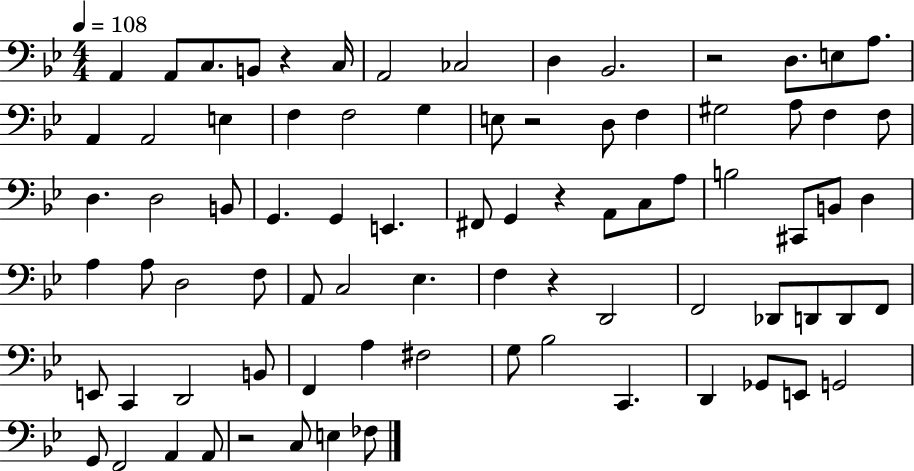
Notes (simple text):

A2/q A2/e C3/e. B2/e R/q C3/s A2/h Cb3/h D3/q Bb2/h. R/h D3/e. E3/e A3/e. A2/q A2/h E3/q F3/q F3/h G3/q E3/e R/h D3/e F3/q G#3/h A3/e F3/q F3/e D3/q. D3/h B2/e G2/q. G2/q E2/q. F#2/e G2/q R/q A2/e C3/e A3/e B3/h C#2/e B2/e D3/q A3/q A3/e D3/h F3/e A2/e C3/h Eb3/q. F3/q R/q D2/h F2/h Db2/e D2/e D2/e F2/e E2/e C2/q D2/h B2/e F2/q A3/q F#3/h G3/e Bb3/h C2/q. D2/q Gb2/e E2/e G2/h G2/e F2/h A2/q A2/e R/h C3/e E3/q Fb3/e